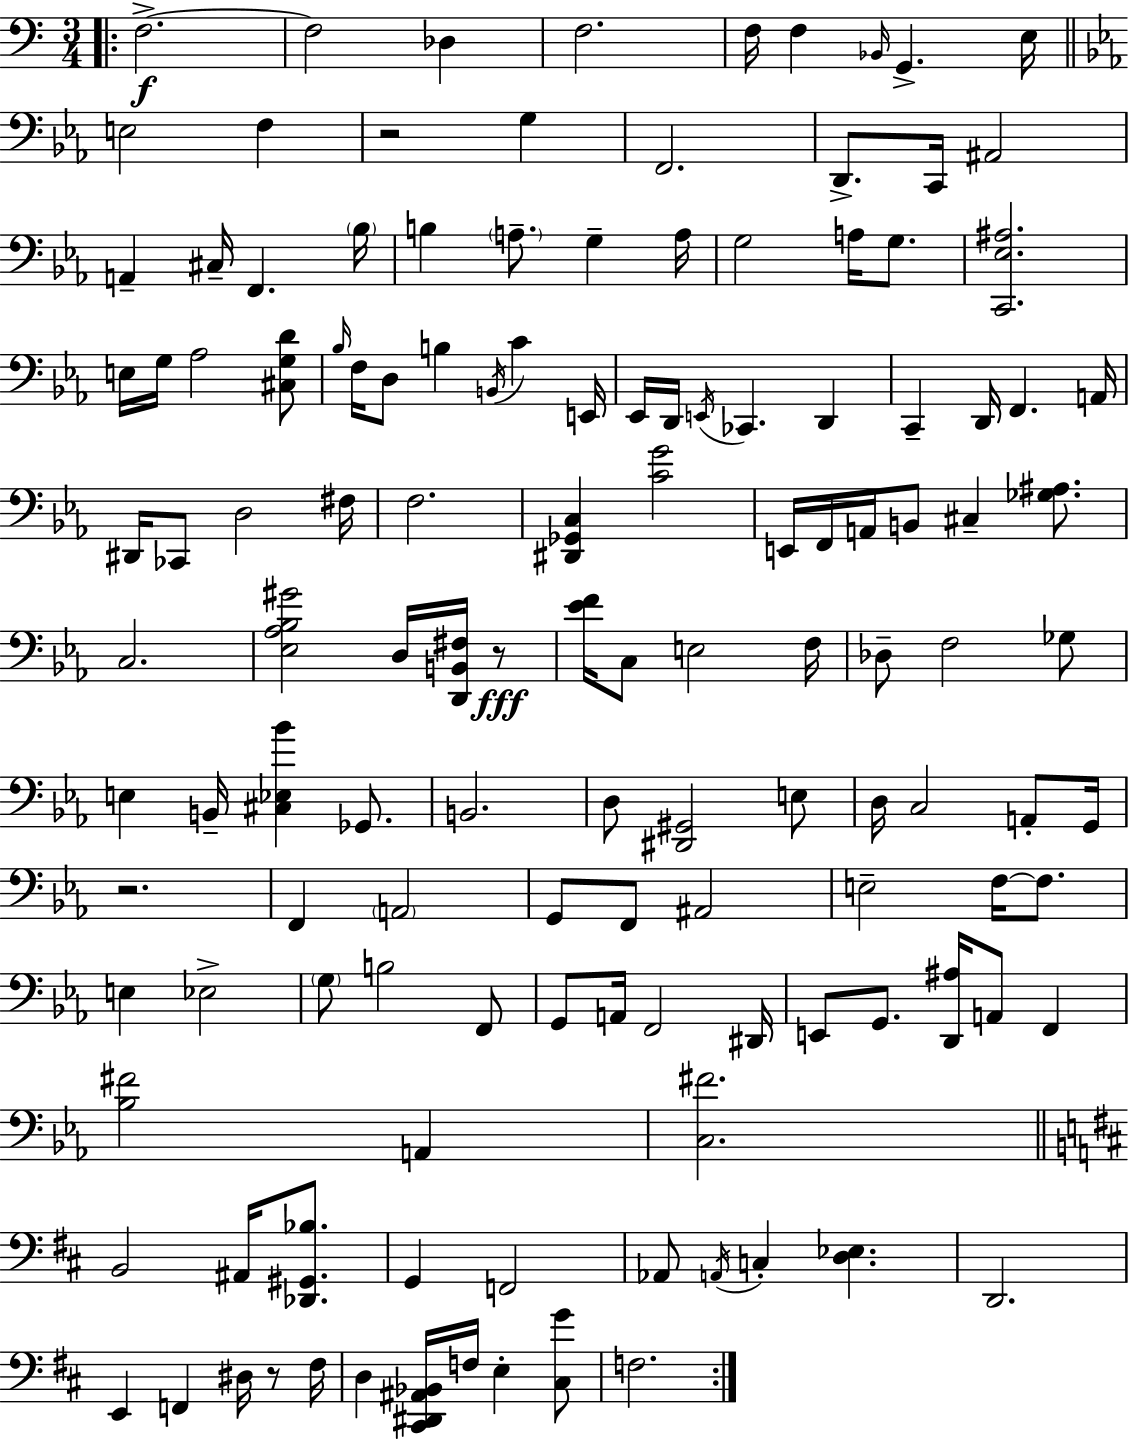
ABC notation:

X:1
T:
M:3/4
L:1/8
K:Am clef=bass
|: !f!!accent!F,6- | F,4 _D,2 | F,6 | F,/2 F,2 {_B,,/2} !accent!G,,3 E,/2 ||
K:Cm clef=bass
=E,4 F,2 | z4 G,2 | F,,6 | !accent!D,,3/2 C,,/2 ^A,,4 |
!tenuto!=A,,2 !tenuto!^C,/2 F,,3 B,/2 | =B,2 !tenuto!=A,3/2 !tenuto!G,2 =A,/2 | G,4 =A,/2 G,3/2 | [C,,E,^A,]6 |
=E,/2 G,/2 A,4 [^C,G,D] | {B,/2} F,/2 D, =B,2 {/=B,,/2} C2 =E,,/2 | E,,/2 D,,/2 {/=E,,/2} _C,,3 D,,2 | !tenuto!C,,2 D,,/2 F,,3 =A,,/2 |
^D,,/2 _C,, =D,4 ^F,/2 | F,6 | [^D,,_G,,C,]2 [C=G]4 | =E,,/2 F,,/2 =A,,/2 =B,, !tenuto!^C,2 [_G,^A,]3/2 |
C,6 | [E,A,B,^G]4 D,/2 [D,,=B,,^F,]/2 !fff!z | [EF]/2 C, =E,4 F,/2 | !tenuto!_D, F,4 _G, |
=E,2 !tenuto!=B,,/2 [^C,_E,_B]2 _G,,3/2 | =B,,6 | D, [^D,,^G,,]4 =E, | D,/2 C,4 .=A,, G,,/2 |
z6 | F,,2 =A,,4 | G,, F,, ^A,,4 | !tenuto!=E,4 F,/2- F,3/2 |
=E,2 !accent!_E,4 | G, =B,4 F,, | G,, =A,,/2 F,,4 ^D,,/2 | =E,, G,,3/2 [D,,^A,]/2 =A,, F,,2 |
[B,^F]4 =A,,2 | [C,^F]6 ||
K:D clef=bass
B,,4 ^A,,/2 [_D,,^G,,_B,]3/2 | G,,2 =F,,4 | _A,, {/=A,,/2} .=C,2 [D,_E,]3 | D,,6 |
E,,2 =F,,2 ^D,/2 z ^F,/2 | D,2 [C,,^D,,^A,,_B,,]/2 =F,/2 .E,2 [C,G] | =F,6 :|